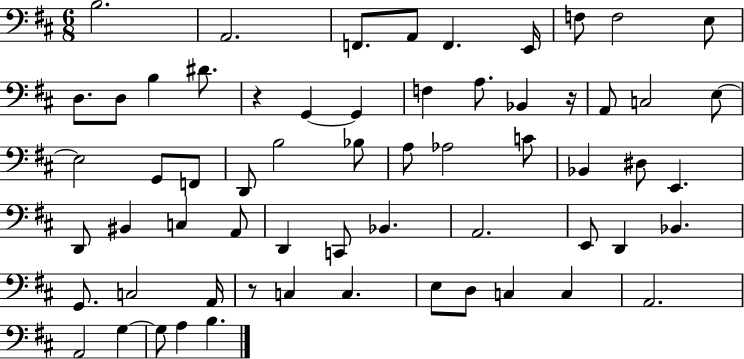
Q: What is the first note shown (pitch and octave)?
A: B3